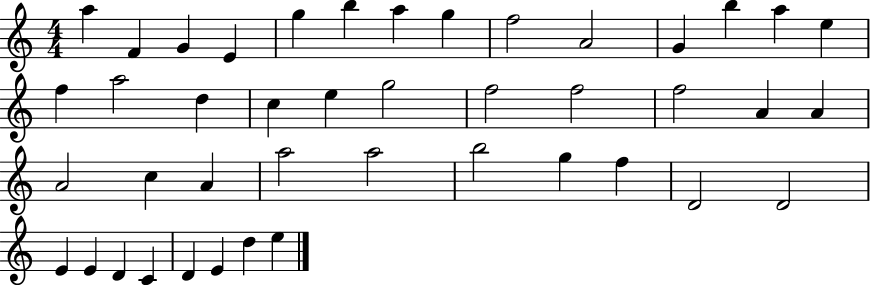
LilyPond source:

{
  \clef treble
  \numericTimeSignature
  \time 4/4
  \key c \major
  a''4 f'4 g'4 e'4 | g''4 b''4 a''4 g''4 | f''2 a'2 | g'4 b''4 a''4 e''4 | \break f''4 a''2 d''4 | c''4 e''4 g''2 | f''2 f''2 | f''2 a'4 a'4 | \break a'2 c''4 a'4 | a''2 a''2 | b''2 g''4 f''4 | d'2 d'2 | \break e'4 e'4 d'4 c'4 | d'4 e'4 d''4 e''4 | \bar "|."
}